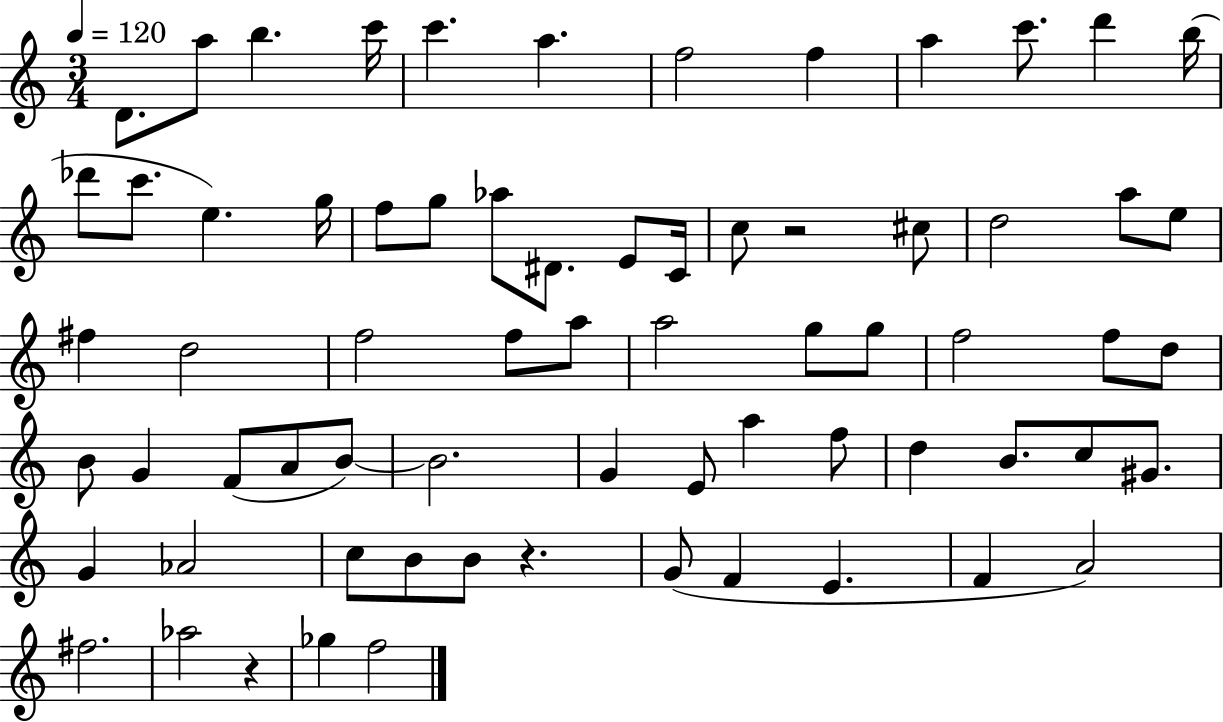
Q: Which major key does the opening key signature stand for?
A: C major